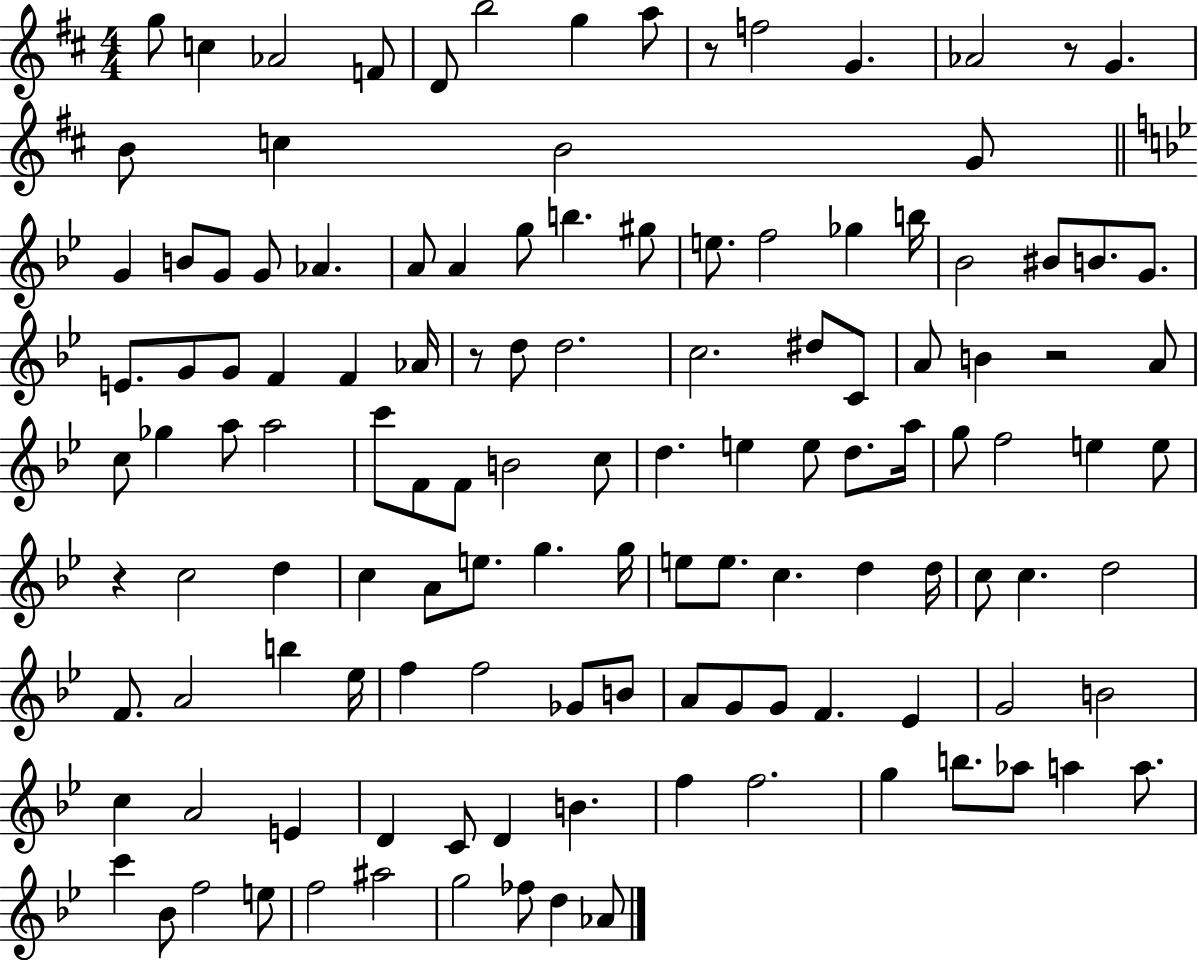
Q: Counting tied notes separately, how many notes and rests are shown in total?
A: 125